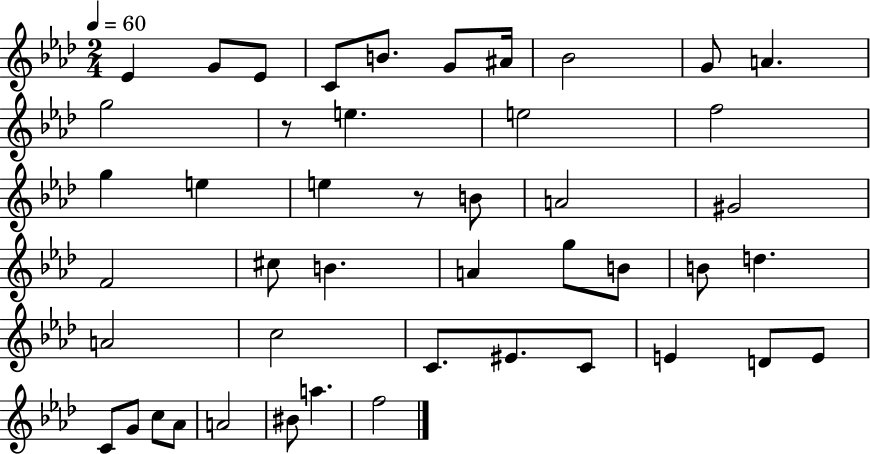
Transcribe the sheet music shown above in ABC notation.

X:1
T:
M:2/4
L:1/8
Q:1/4=60
K:Ab
E2 G E | C =B3/2 G ^A/2 | B4 | G =A3 |
g4 | z =e3 | =e4 | f4 |
g2 =e2 | =e2 z =B | =A4 | ^G4 |
F4 | ^c =B3 | =A2 g =B | =B =d3 |
=A4 | c4 | C3/2 ^E3/2 C | =E2 =D =E |
C G c A | =A4 | ^B =a3 | f4 |]